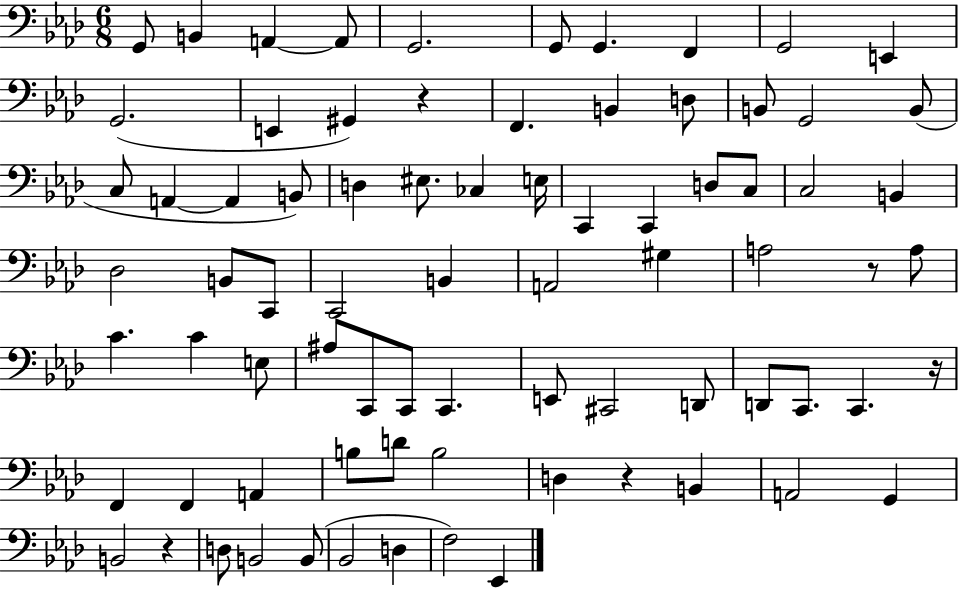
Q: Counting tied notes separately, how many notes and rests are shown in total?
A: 78